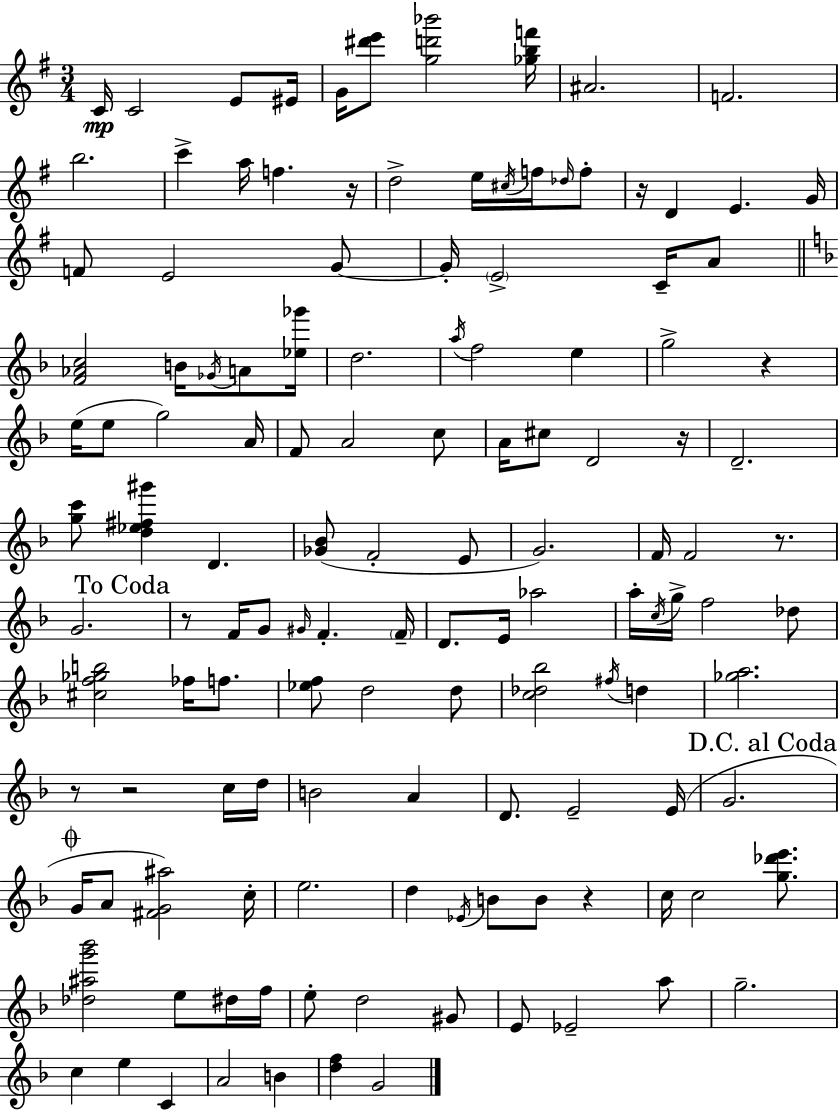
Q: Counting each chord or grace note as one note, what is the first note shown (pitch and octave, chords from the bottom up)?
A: C4